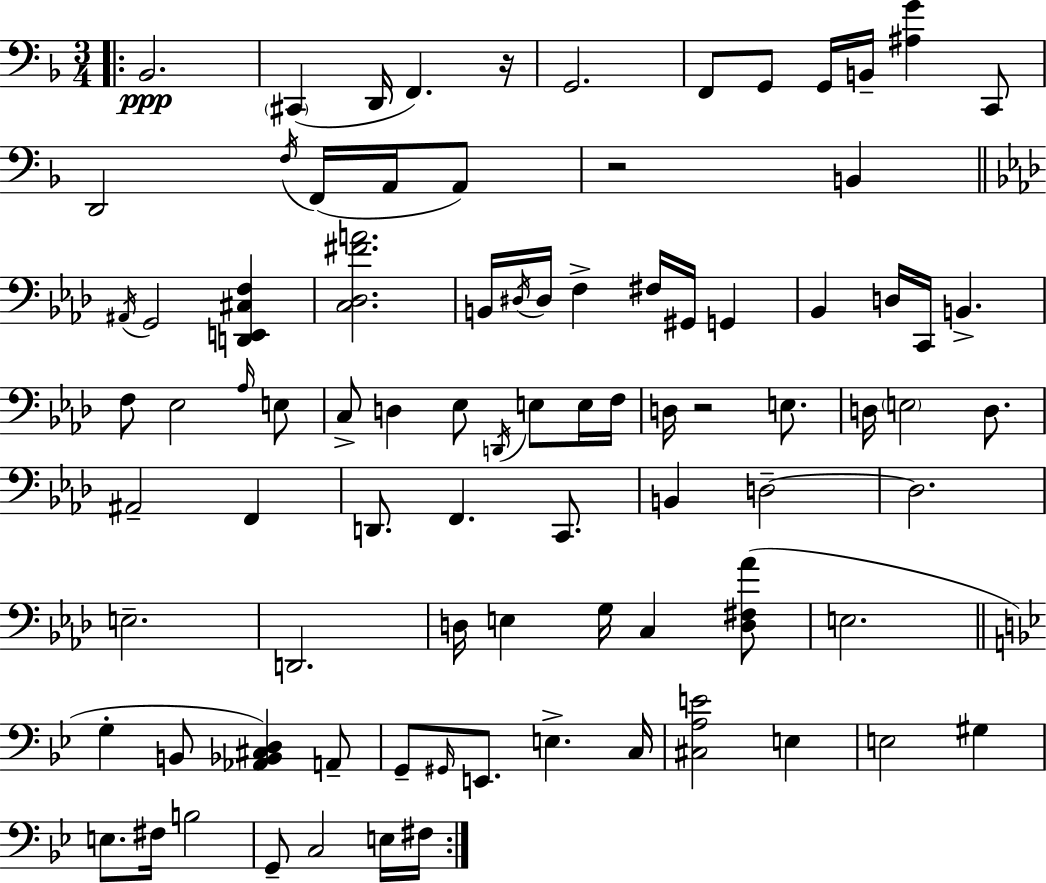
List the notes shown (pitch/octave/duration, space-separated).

Bb2/h. C#2/q D2/s F2/q. R/s G2/h. F2/e G2/e G2/s B2/s [A#3,G4]/q C2/e D2/h {F3/s} F2/s A2/s A2/e R/h B2/q {A#2/s} G2/h [D2,E2,C#3,F3]/q [C3,Db3,F#4,A4]/h. B2/s {D#3/s} D#3/s F3/q F#3/s G#2/s G2/q Bb2/q D3/s C2/s B2/q. F3/e Eb3/h {Ab3/s} E3/e C3/e D3/q Eb3/e {D2/s} E3/e E3/s F3/s D3/s R/h E3/e. D3/s E3/h D3/e. A#2/h F2/q D2/e. F2/q. C2/e. B2/q D3/h D3/h. E3/h. D2/h. D3/s E3/q G3/s C3/q [D3,F#3,Ab4]/e E3/h. G3/q B2/e [Ab2,Bb2,C#3,D3]/q A2/e G2/e {G#2/s} E2/e. E3/q. C3/s [C#3,A3,E4]/h E3/q E3/h G#3/q E3/e. F#3/s B3/h G2/e C3/h E3/s F#3/s